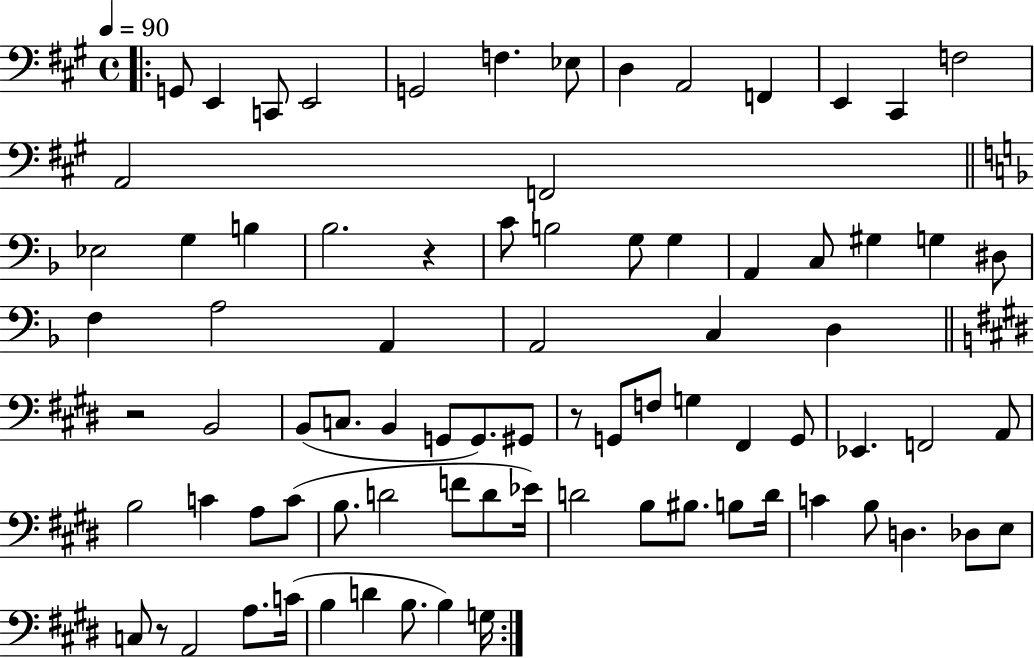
X:1
T:
M:C
L:1/8
Q:1/4=90
K:A clef=bass
|: =G,, E,,2 =C,, E,,4 | =G,,4 =F,3 _E, | D,2 A,,4 =F,,2 | E,,2 C,,2 =F,4 |
A,,4 =F,,4 ||
K:F clef=bass
_E,4 G,2 =B,2 | B,6 z2 | C =B,4 G, G,2 | A,,2 C, ^G,2 =G,2 ^D, |
F,2 A,4 A,,2 | A,,4 C,2 D,2 ||
K:E clef=bass
z4 B,,4 | (B,, =C,3/2 B,,2 =G,, =G,,3/2) ^G,, | z =G,, =F, =G,2 ^F,,2 =G,, | _E,,3 =F,,4 A,, |
B,4 =C2 A, (=C | B,3/2 =D4 =F =D _E/2) | =D4 B, ^B,3/2 =B, =D/2 | =C2 B, =D,3 _D, E, |
=C, z A,,4 A,3/2 (=C/2 | B,2 =D2 B,3/2 B,2) =G,/2 :|